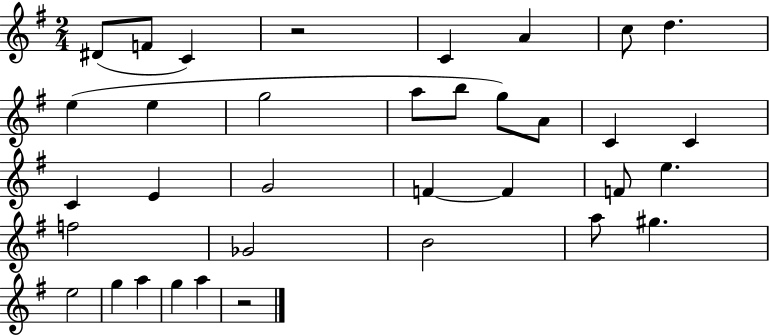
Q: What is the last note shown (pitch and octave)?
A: A5